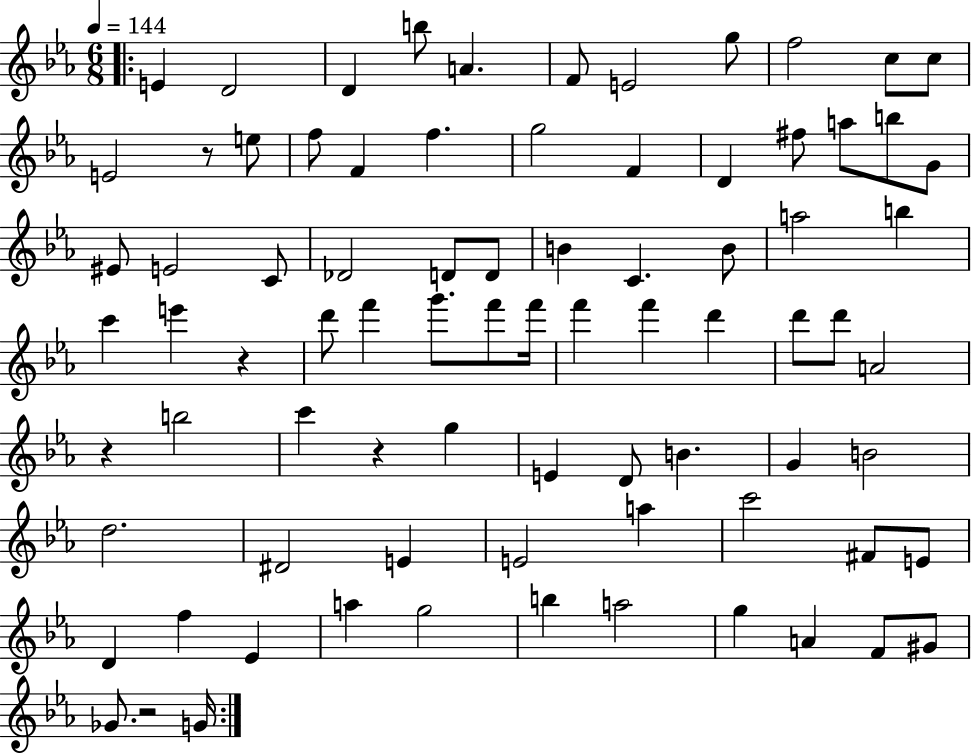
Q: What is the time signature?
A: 6/8